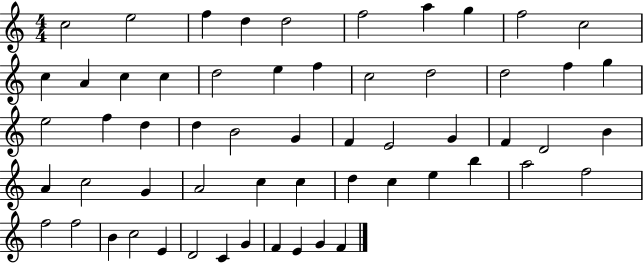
C5/h E5/h F5/q D5/q D5/h F5/h A5/q G5/q F5/h C5/h C5/q A4/q C5/q C5/q D5/h E5/q F5/q C5/h D5/h D5/h F5/q G5/q E5/h F5/q D5/q D5/q B4/h G4/q F4/q E4/h G4/q F4/q D4/h B4/q A4/q C5/h G4/q A4/h C5/q C5/q D5/q C5/q E5/q B5/q A5/h F5/h F5/h F5/h B4/q C5/h E4/q D4/h C4/q G4/q F4/q E4/q G4/q F4/q